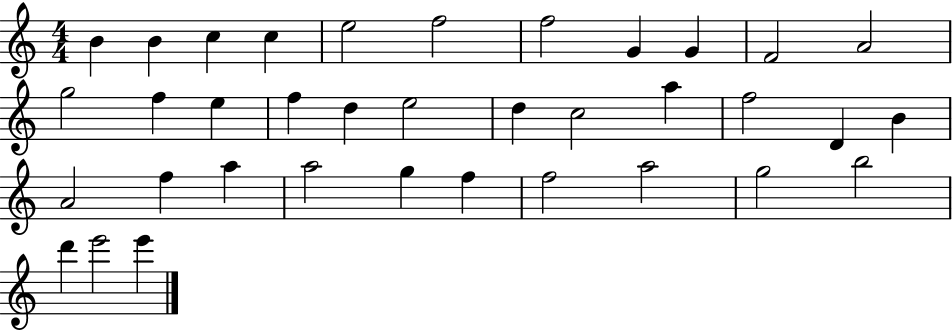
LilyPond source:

{
  \clef treble
  \numericTimeSignature
  \time 4/4
  \key c \major
  b'4 b'4 c''4 c''4 | e''2 f''2 | f''2 g'4 g'4 | f'2 a'2 | \break g''2 f''4 e''4 | f''4 d''4 e''2 | d''4 c''2 a''4 | f''2 d'4 b'4 | \break a'2 f''4 a''4 | a''2 g''4 f''4 | f''2 a''2 | g''2 b''2 | \break d'''4 e'''2 e'''4 | \bar "|."
}